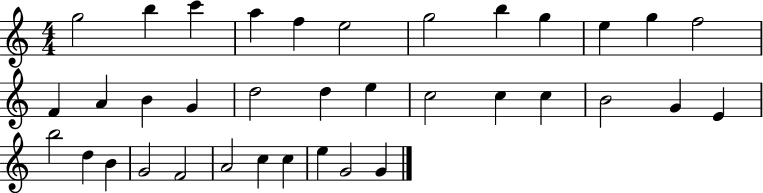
X:1
T:
M:4/4
L:1/8
K:C
g4 b2 c'2 | a2 f2 e4 | g4 b2 g2 | e2 g2 f4 |
F2 A2 B2 G2 | d4 d2 e2 | c4 c2 c2 | B4 G2 E2 |
b4 d2 B2 | G4 F4 | A4 c2 c2 | e2 G4 G2 |]